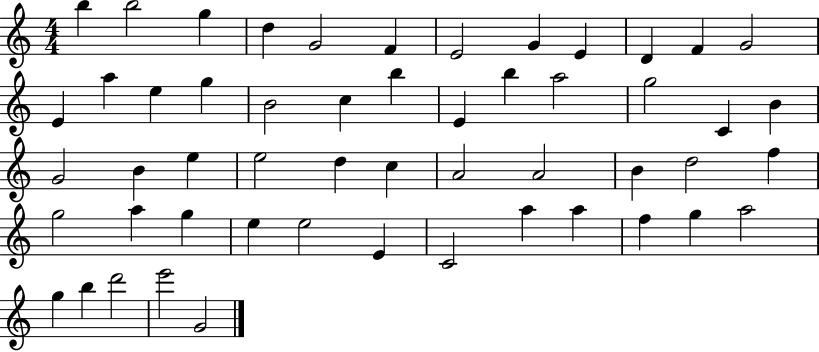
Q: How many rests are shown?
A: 0